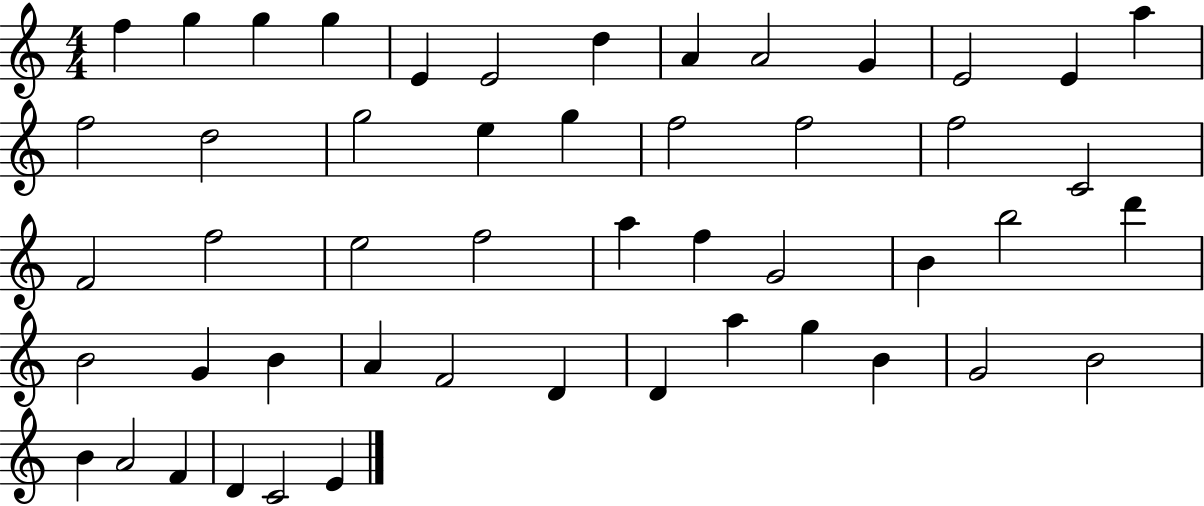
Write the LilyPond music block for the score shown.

{
  \clef treble
  \numericTimeSignature
  \time 4/4
  \key c \major
  f''4 g''4 g''4 g''4 | e'4 e'2 d''4 | a'4 a'2 g'4 | e'2 e'4 a''4 | \break f''2 d''2 | g''2 e''4 g''4 | f''2 f''2 | f''2 c'2 | \break f'2 f''2 | e''2 f''2 | a''4 f''4 g'2 | b'4 b''2 d'''4 | \break b'2 g'4 b'4 | a'4 f'2 d'4 | d'4 a''4 g''4 b'4 | g'2 b'2 | \break b'4 a'2 f'4 | d'4 c'2 e'4 | \bar "|."
}